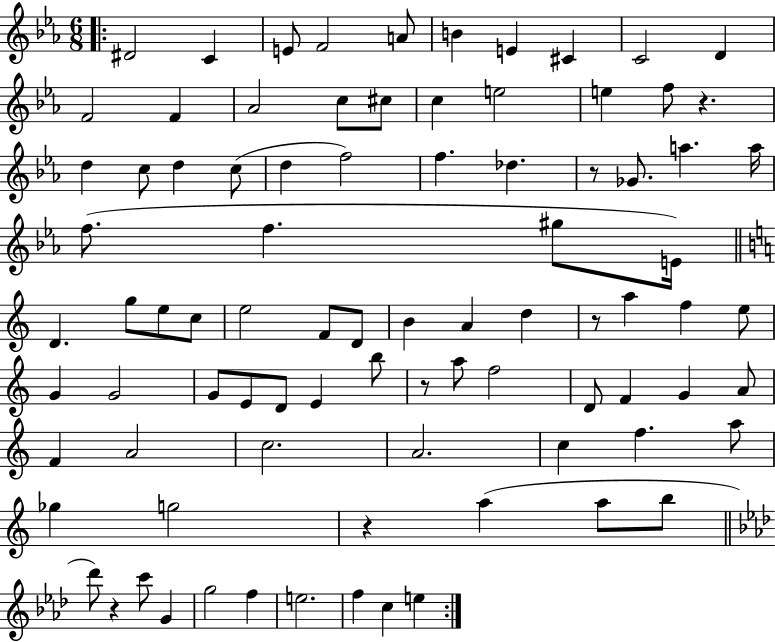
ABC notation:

X:1
T:
M:6/8
L:1/8
K:Eb
|: ^D4 C2 | =E F4 =A | =B2 =E2 ^C2 | C4 D2 |
F4 F2 | A4 c ^c | c2 =e4 | =e2 f z3 |
d2 c d2 (c | d2 f4) | f3 _d3 | z _G3/2 =a3 =a/2 |
(f3/2 f3 ^g =E/2) ||
K:C
D3 g e c | e4 F D | B2 A2 d2 | z a2 f2 e |
G2 G4 | G E D E2 b | z a f4 | D F2 G2 A |
F2 A4 | c6 | A6 | c2 f3 a |
_g2 =g4 | z2 (a2 a b ||
K:Fm
d') z2 c' G2 | g4 f2 | =e6 | f2 c2 =e2 :|